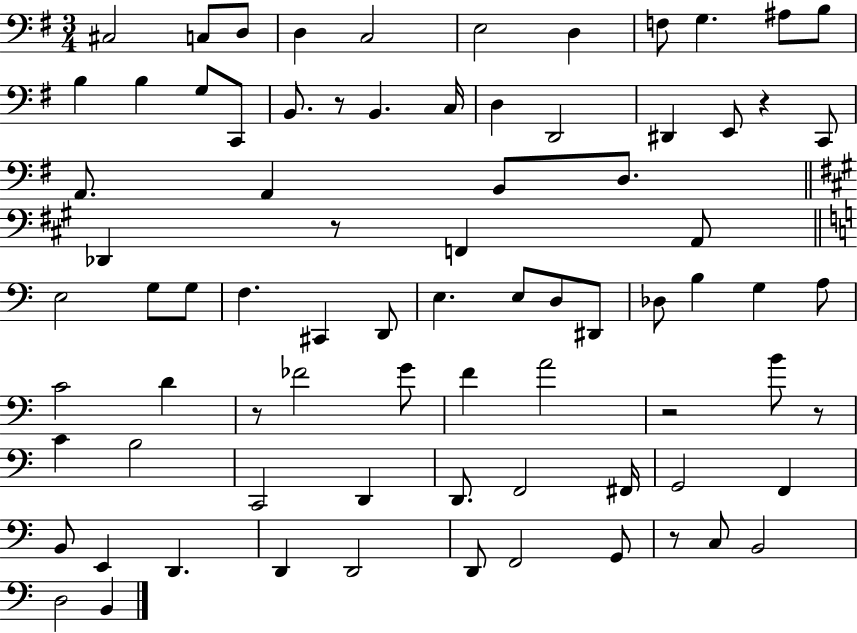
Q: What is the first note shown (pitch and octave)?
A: C#3